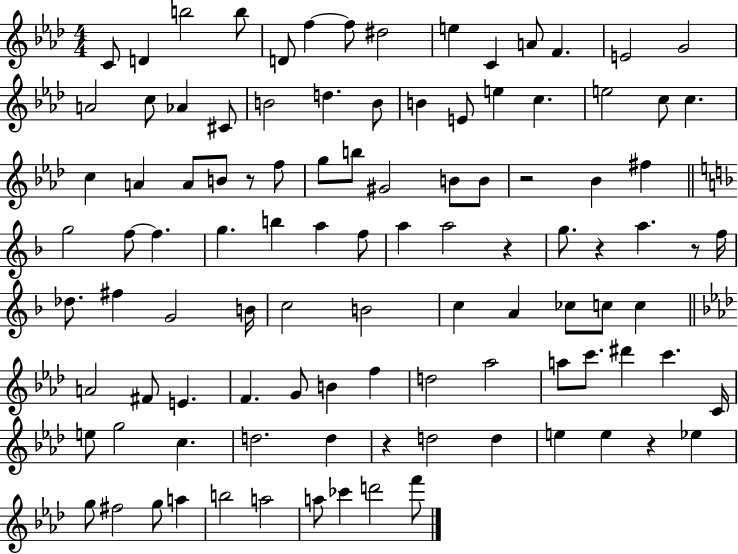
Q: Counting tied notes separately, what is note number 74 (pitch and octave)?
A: C6